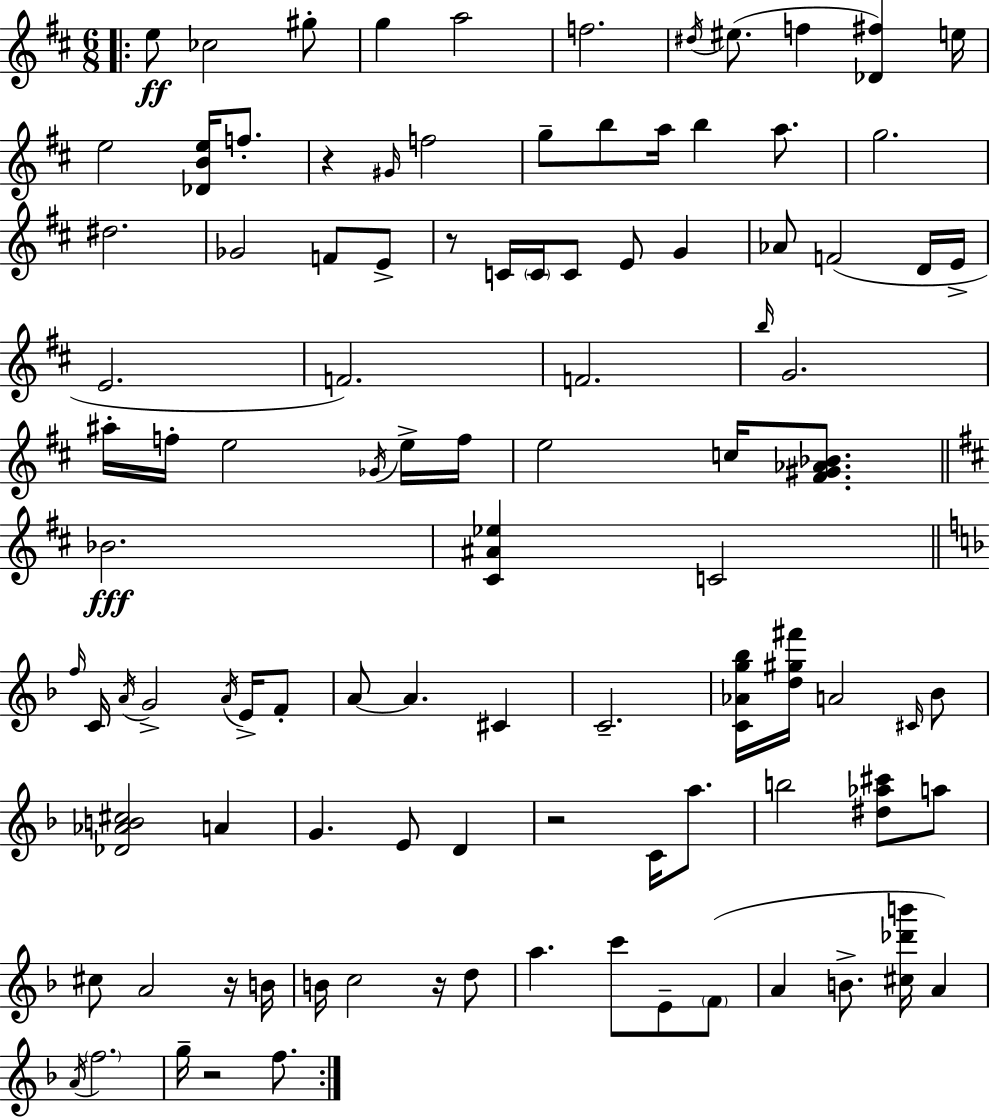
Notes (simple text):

E5/e Cb5/h G#5/e G5/q A5/h F5/h. {D#5/s} E#5/e. F5/q [Db4,F#5]/q E5/s E5/h [Db4,B4,E5]/s F5/e. R/q {G#4/s} F5/h G5/e B5/e A5/s B5/q A5/e. G5/h. D#5/h. Gb4/h F4/e E4/e R/e C4/s C4/s C4/e E4/e G4/q Ab4/e F4/h D4/s E4/s E4/h. F4/h. F4/h. {B5/s} G4/h. A#5/s F5/s E5/h {Gb4/s} E5/s F5/s E5/h C5/s [F#4,G#4,Ab4,Bb4]/e. Bb4/h. [C#4,A#4,Eb5]/q C4/h {F5/s} C4/s {A4/s} G4/h {A4/s} E4/s F4/e A4/e A4/q. C#4/q C4/h. [C4,Ab4,G5,Bb5]/s [D5,G#5,F#6]/s A4/h {C#4/s} Bb4/e [Db4,Ab4,B4,C#5]/h A4/q G4/q. E4/e D4/q R/h C4/s A5/e. B5/h [D#5,Ab5,C#6]/e A5/e C#5/e A4/h R/s B4/s B4/s C5/h R/s D5/e A5/q. C6/e E4/e F4/e A4/q B4/e. [C#5,Db6,B6]/s A4/q {A4/s} F5/h. G5/s R/h F5/e.